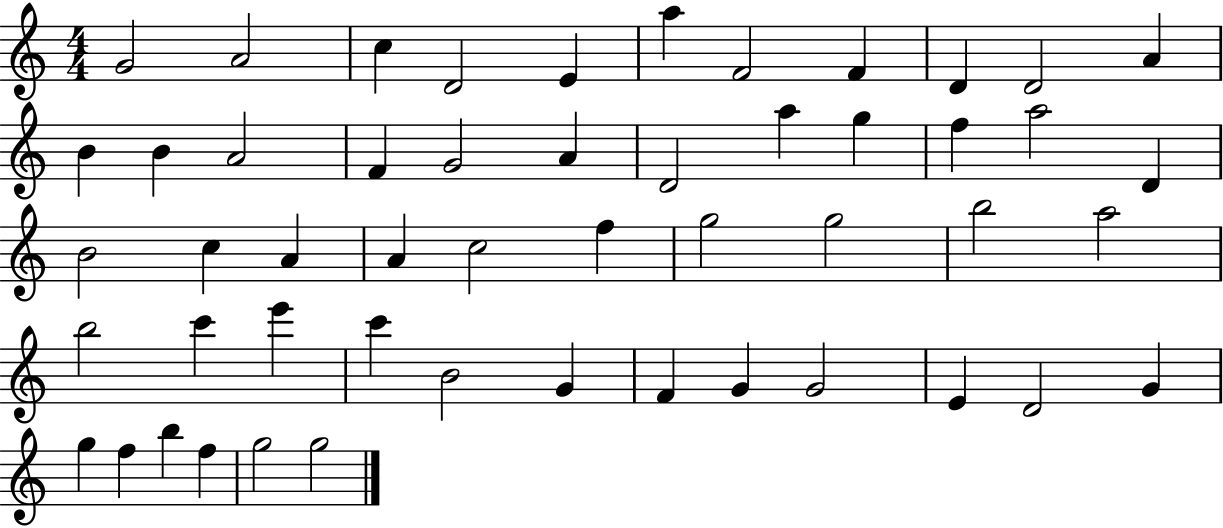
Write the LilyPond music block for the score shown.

{
  \clef treble
  \numericTimeSignature
  \time 4/4
  \key c \major
  g'2 a'2 | c''4 d'2 e'4 | a''4 f'2 f'4 | d'4 d'2 a'4 | \break b'4 b'4 a'2 | f'4 g'2 a'4 | d'2 a''4 g''4 | f''4 a''2 d'4 | \break b'2 c''4 a'4 | a'4 c''2 f''4 | g''2 g''2 | b''2 a''2 | \break b''2 c'''4 e'''4 | c'''4 b'2 g'4 | f'4 g'4 g'2 | e'4 d'2 g'4 | \break g''4 f''4 b''4 f''4 | g''2 g''2 | \bar "|."
}